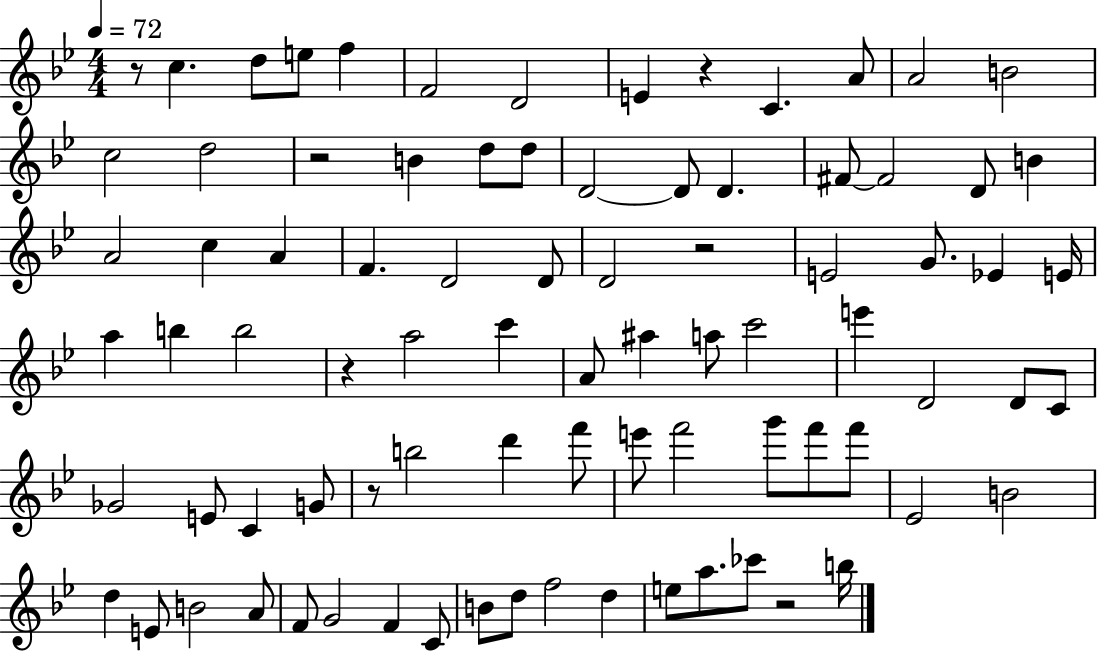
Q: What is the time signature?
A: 4/4